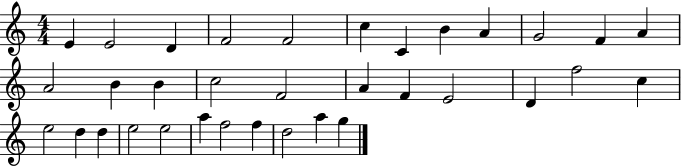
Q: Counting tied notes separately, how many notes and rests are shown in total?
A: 34